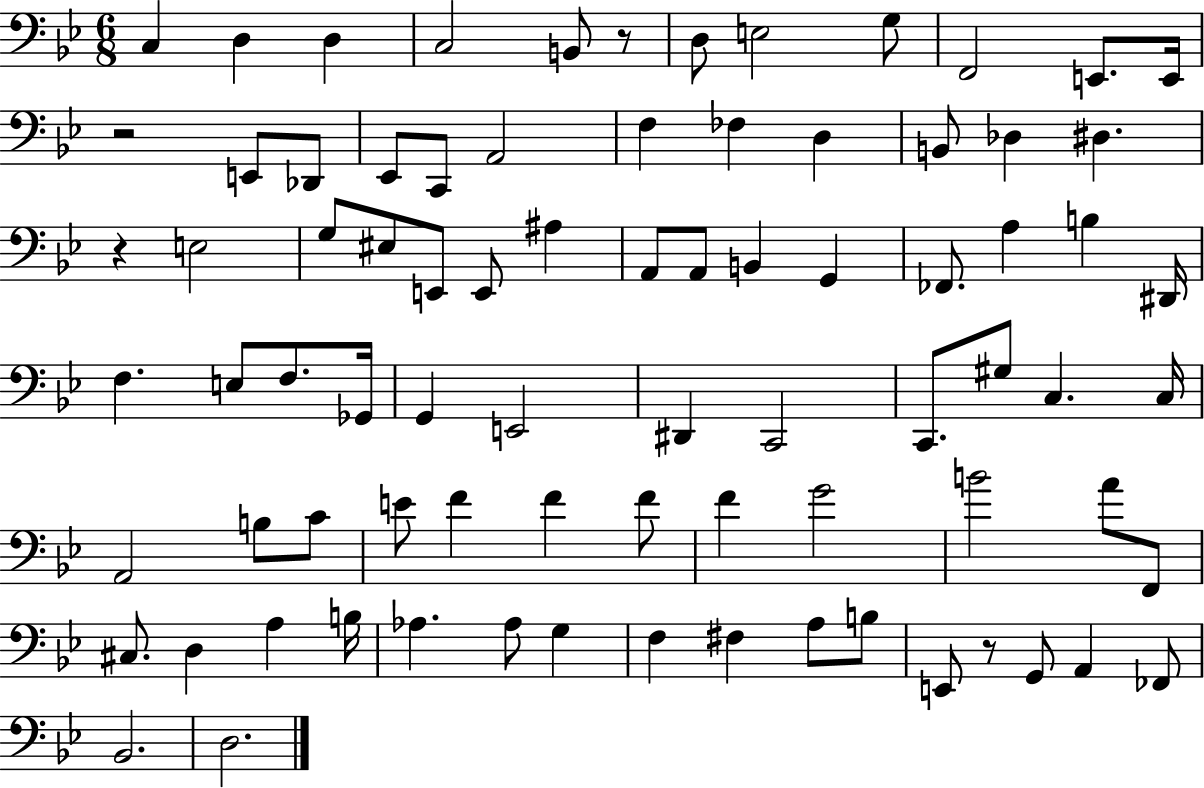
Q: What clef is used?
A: bass